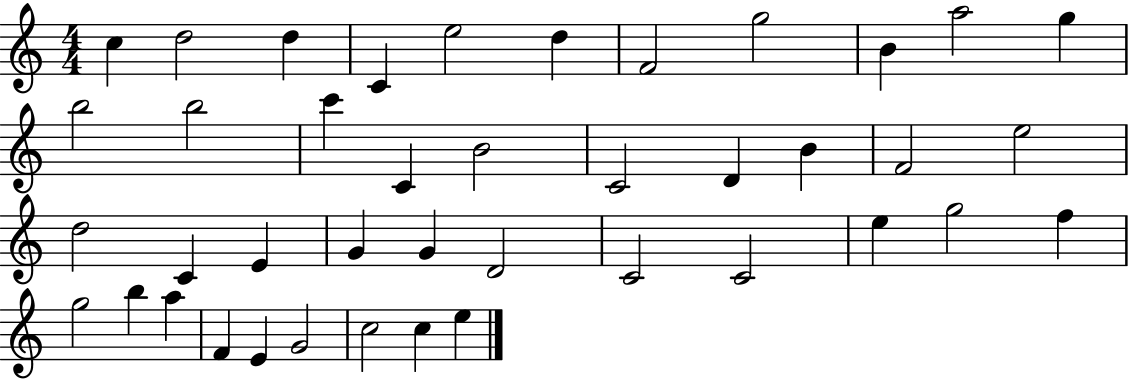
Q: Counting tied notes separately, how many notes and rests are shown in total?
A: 41